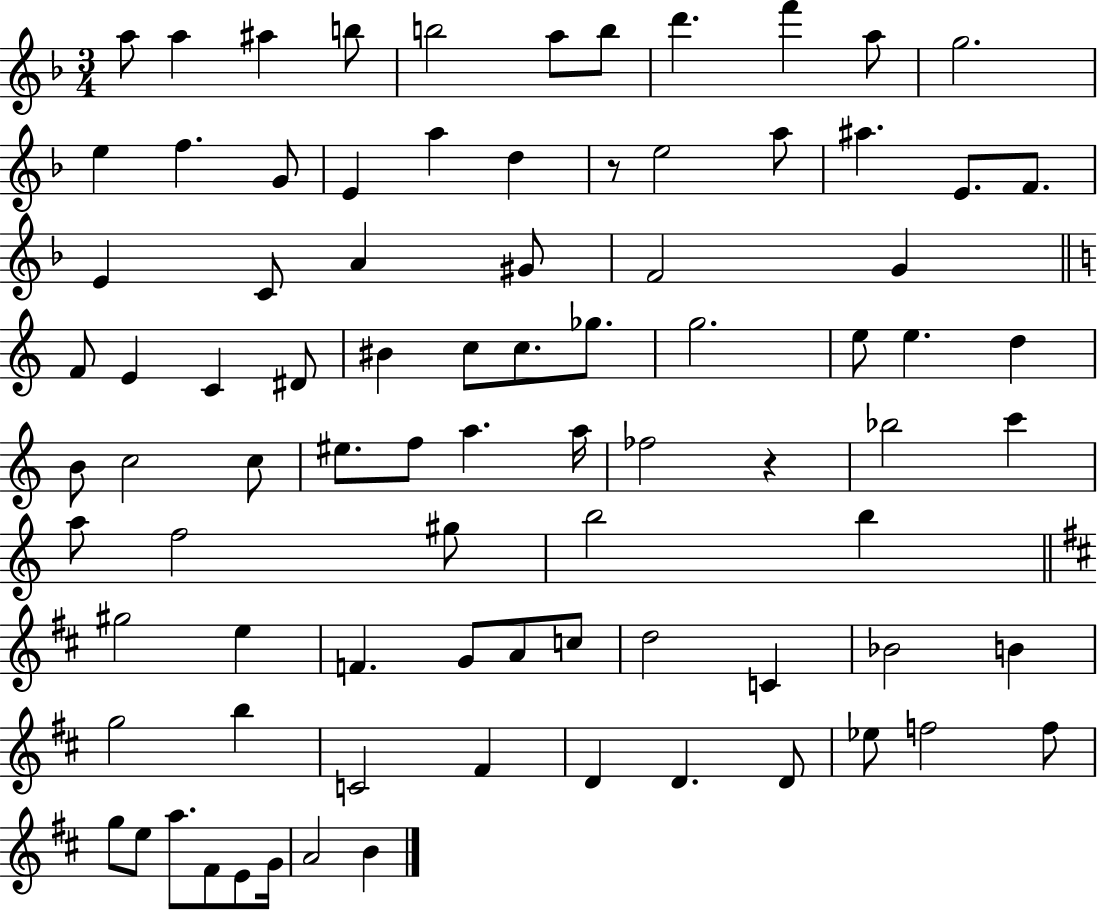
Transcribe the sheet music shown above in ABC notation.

X:1
T:
M:3/4
L:1/8
K:F
a a2 ^a2 =b | =b4 a =b | d'3 f'2 a | g6 |
e2 f3 G | E2 a2 d2 | z e4 a | ^a3 E3/2 F3/2 |
E2 C A2 ^G | F4 G2 ||
K:C
F E2 C2 ^D | ^B2 c c3/2 _g3/2 | g6 | e e3 d2 |
B c4 c | ^e3/2 f a3 a/2 | _f4 z2 | _b4 c'2 |
a f4 ^g | b4 b2 ||
K:D
^g4 e2 | =F3 G A =c | d4 =C2 | _B4 =B2 |
g4 b2 | =C4 F2 | D2 D3 D | _e =f4 =f |
g e a3/2 F E G/2 | A4 B2 |]